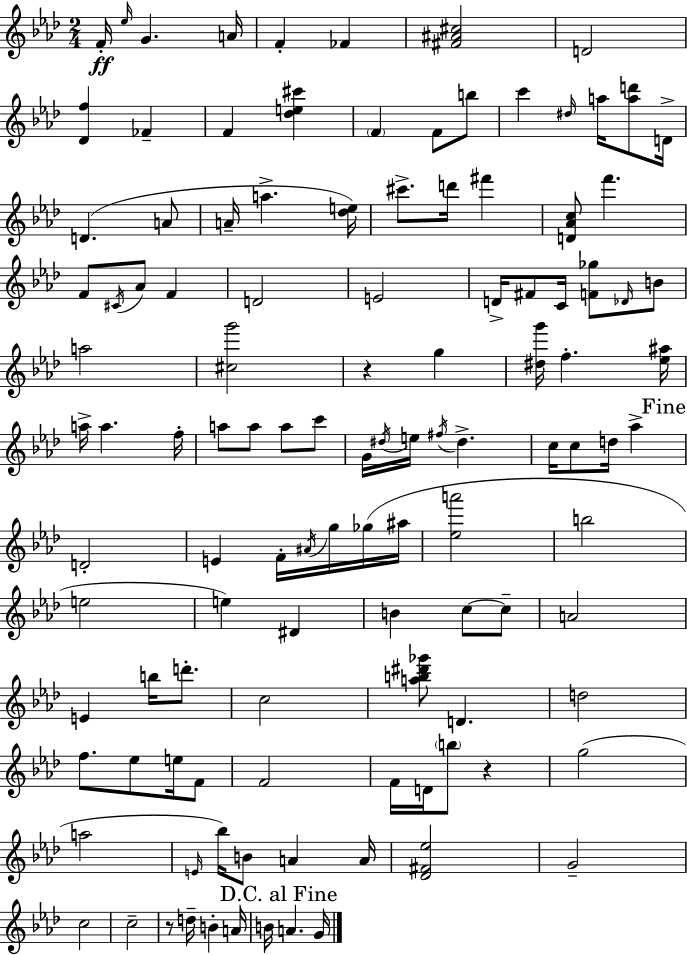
{
  \clef treble
  \numericTimeSignature
  \time 2/4
  \key aes \major
  f'16-.\ff \grace { ees''16 } g'4. a'16 | f'4-. fes'4 | <fis' ais' cis''>2 | d'2 | \break <des' f''>4 fes'4-- | f'4 <des'' e'' cis'''>4 | \parenthesize f'4 f'8 b''8 | c'''4 \grace { dis''16 } a''16 <a'' d'''>8 d'16-> | \break d'4.( a'8 | a'16-- a''4.-> <des'' e''>16) | cis'''8.-> d'''16 fis'''4 | <d' aes' c''>8 f'''4. | \break f'8 \acciaccatura { cis'16 } aes'8 f'4 | d'2 | e'2 | d'16-> fis'8 c'16 <f' ges''>8 \grace { des'16 } b'8 | \break a''2 | <cis'' g'''>2 | r4 g''4 | <dis'' g'''>16 f''4.-. <ees'' ais''>16 | \break a''16-> a''4. f''16-. | a''8 a''8 a''8 c'''8 | g'16 \acciaccatura { dis''16 } e''16 \acciaccatura { fis''16 } dis''4.-> | c''16 c''8 d''16 aes''4-> | \break \once \override Score.RehearsalMark.break-visibility = #begin-of-line-invisible \once \override Score.RehearsalMark.self-alignment-X = #RIGHT \mark "Fine" d'2-. | e'4 f'16-. \acciaccatura { ais'16 } g''16 ges''16( ais''16 | <ees'' a'''>2 | b''2 | \break e''2 | e''4) dis'4 | b'4 c''8~ c''8-- | a'2 | \break e'4 b''16 d'''8.-. | c''2 | <a'' b'' dis''' ges'''>8 d'4. | d''2 | \break f''8. ees''8 e''16 f'8 | f'2 | f'16 d'16 \parenthesize b''8 r4 | g''2( | \break a''2 | \grace { e'16 }) bes''16 b'8 a'4 a'16 | <des' fis' ees''>2 | g'2-- | \break c''2 | c''2-- | r8 d''16-- b'4-. a'16 | b'16 a'4. g'16 | \break \once \override Score.RehearsalMark.break-visibility = #begin-of-line-invisible \once \override Score.RehearsalMark.self-alignment-X = #RIGHT \mark "D.C. al Fine" \bar "|."
}